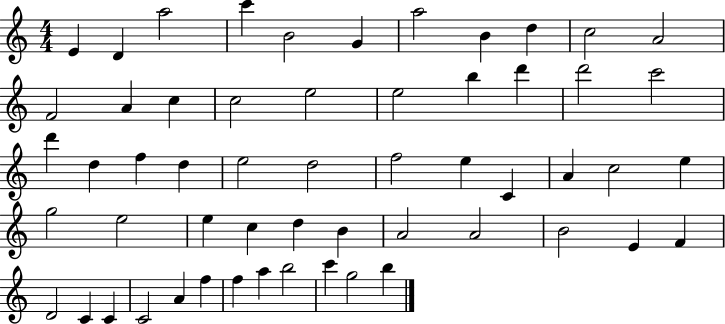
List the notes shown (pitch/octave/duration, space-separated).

E4/q D4/q A5/h C6/q B4/h G4/q A5/h B4/q D5/q C5/h A4/h F4/h A4/q C5/q C5/h E5/h E5/h B5/q D6/q D6/h C6/h D6/q D5/q F5/q D5/q E5/h D5/h F5/h E5/q C4/q A4/q C5/h E5/q G5/h E5/h E5/q C5/q D5/q B4/q A4/h A4/h B4/h E4/q F4/q D4/h C4/q C4/q C4/h A4/q F5/q F5/q A5/q B5/h C6/q G5/h B5/q